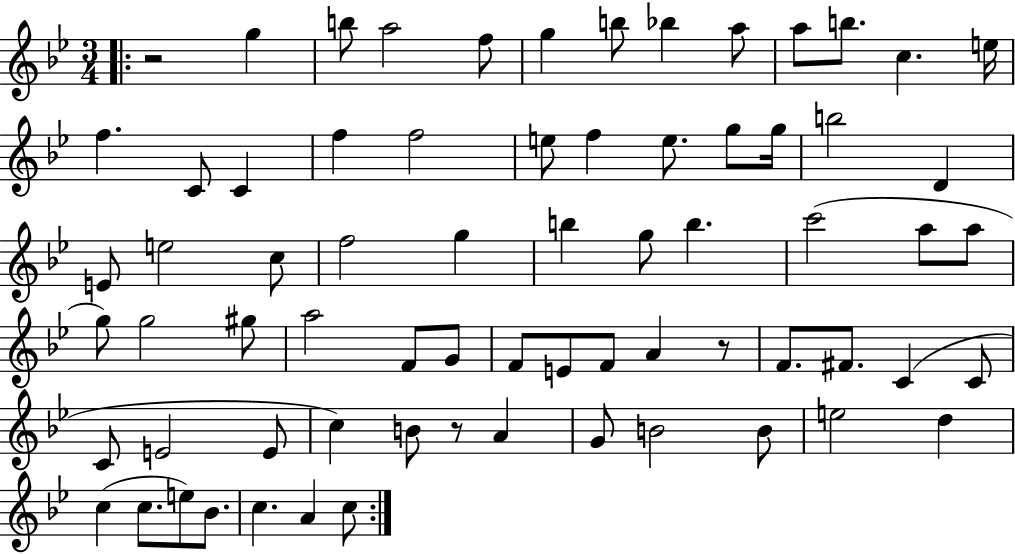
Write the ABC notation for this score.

X:1
T:
M:3/4
L:1/8
K:Bb
|: z4 g2 | =b a4 f | g2 =b _b2 a | a =b3/2 c3 =e/2 |
f3 C C2 | f2 f4 | =e f2 =e3/2 g g/2 | =b4 D2 |
=E =e4 c | f4 g2 | =b2 g =b3 | (c'4 a a |
g) g4 ^g | a4 F G | F =E F A2 z | F3/2 ^F3/2 (C2 C |
C =E4 =E | c2) =B z A2 | G =B4 =B | =e4 d2 |
(c2 c3/2 =e) B3/2 | c3 A2 c :|